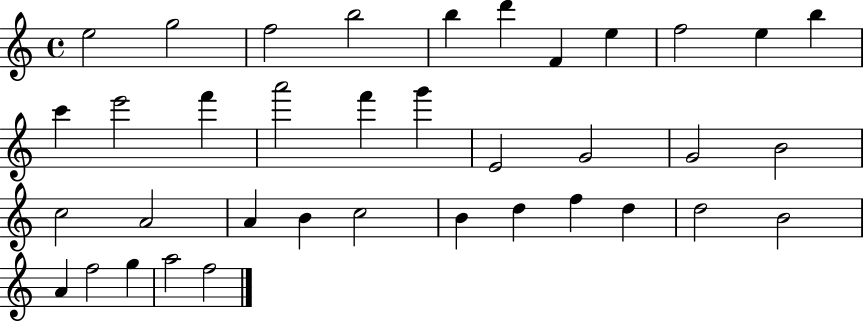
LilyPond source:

{
  \clef treble
  \time 4/4
  \defaultTimeSignature
  \key c \major
  e''2 g''2 | f''2 b''2 | b''4 d'''4 f'4 e''4 | f''2 e''4 b''4 | \break c'''4 e'''2 f'''4 | a'''2 f'''4 g'''4 | e'2 g'2 | g'2 b'2 | \break c''2 a'2 | a'4 b'4 c''2 | b'4 d''4 f''4 d''4 | d''2 b'2 | \break a'4 f''2 g''4 | a''2 f''2 | \bar "|."
}